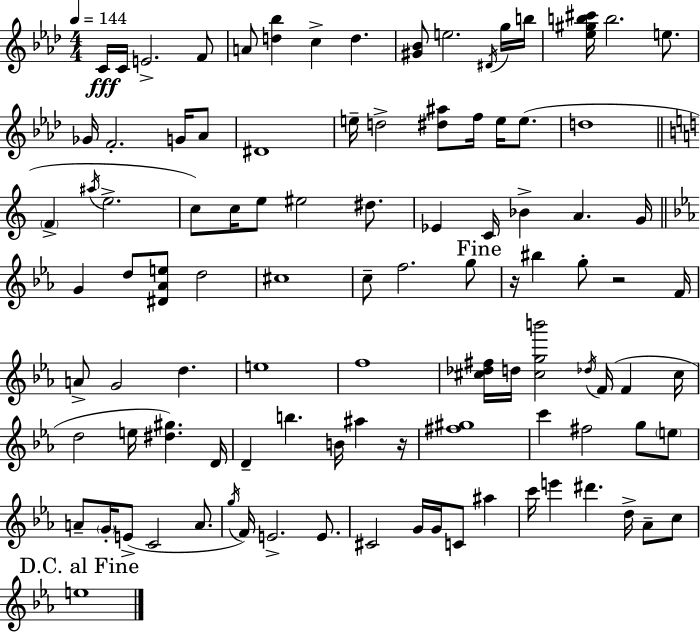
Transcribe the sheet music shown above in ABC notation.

X:1
T:
M:4/4
L:1/8
Q:1/4=144
K:Fm
!fff!C/2 C/2 !accent!=E6 F | =A [=db]2 !accent!c2 =d3 | [^GB] =e6 {/^D/2} =g/2 =b/2 | [e^g=b^c']/2 =b6 =e3/2 |
_G/2 .F6 =G/2 A | ^D8 | !tenuto!=e/2 !accent!=d4 [^d^a] f/2 =e/2 (=e3/2 | =d8 ||
K:Am
!accent!F2 {/^a/2} !accent!e6 | c) c/2 e ^e4 ^d3/2 | _E2 C/2 !accent!_B2 A3 G/2 ||
K:Cm
G2 d [^DA=e] =d4 | ^c8 | !tenuto!c f6 g "^Fine"| z/2 ^b2 .g z4 F/2 |
!accent!=A G4 d3 | =e8 | f8 | [^c_d^f]/2 =d/2 [^cg=b']4 {/_d/2} (=F/2 =F2 ^c/2 |
d4 =e/2 [^d^g]3) =D/2 | !tenuto!D2 =b3 =B/2 ^a2 z/2 | [^f^g]8 | c'2 ^f4 g =e |
!tenuto!=A .G/2 (!accent!=E C4 =A3/2 | {/g/2} F/2) !accent!=E6 =E3/2 | ^C4 G/2 G/2 =C ^a2 | c'/2 =e'2 ^d'3 !accent!=d/2 !tenuto!A c |
=e8 "^D.C. al Fine"|]